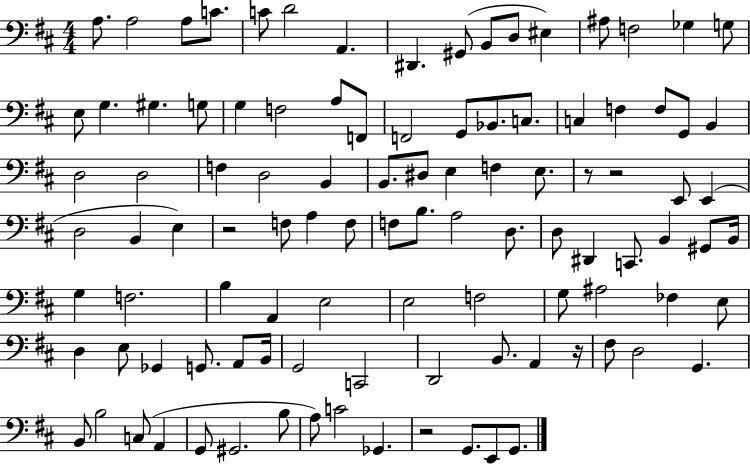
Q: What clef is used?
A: bass